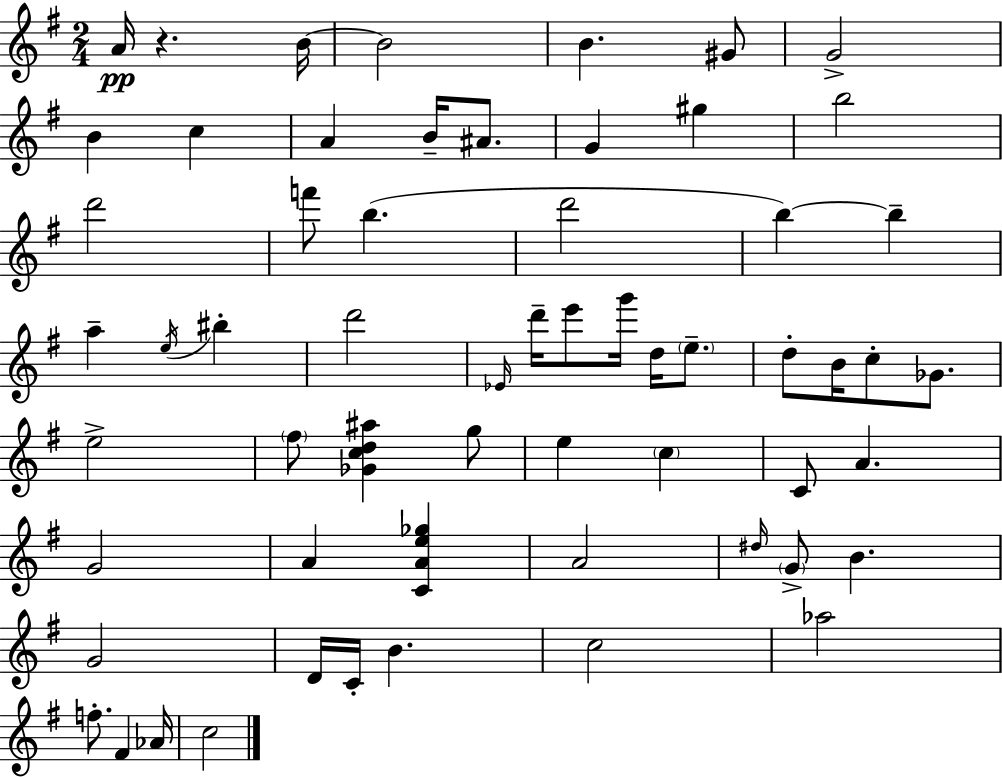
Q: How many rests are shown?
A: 1